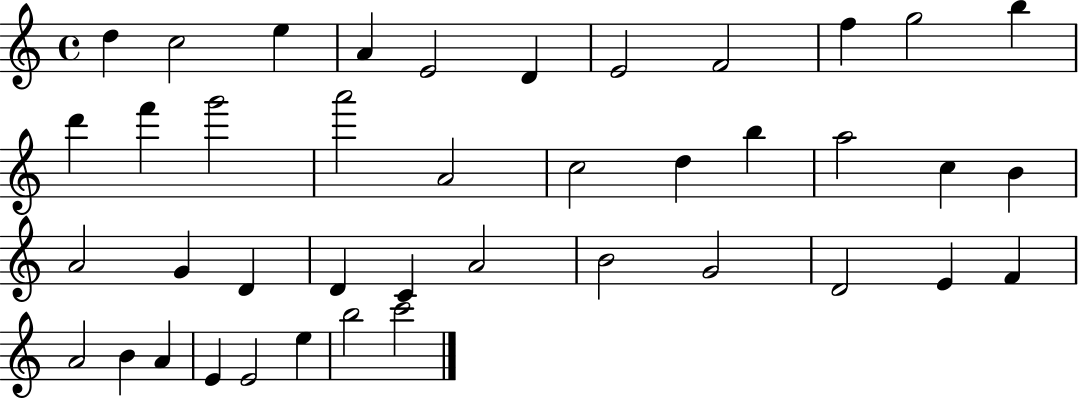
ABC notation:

X:1
T:
M:C
L:1/8
K:C
d2 c4 e2 | A2 E4 D2 | E4 F4 | f2 g4 b2 |
d'2 f'2 g'4 | a'4 A4 | c4 d2 b2 | a4 c2 B2 |
A4 G2 D2 | D2 C2 A4 | B4 G4 | D4 E2 F2 |
A4 B2 A2 | E2 E4 e2 | b4 c'4 |]